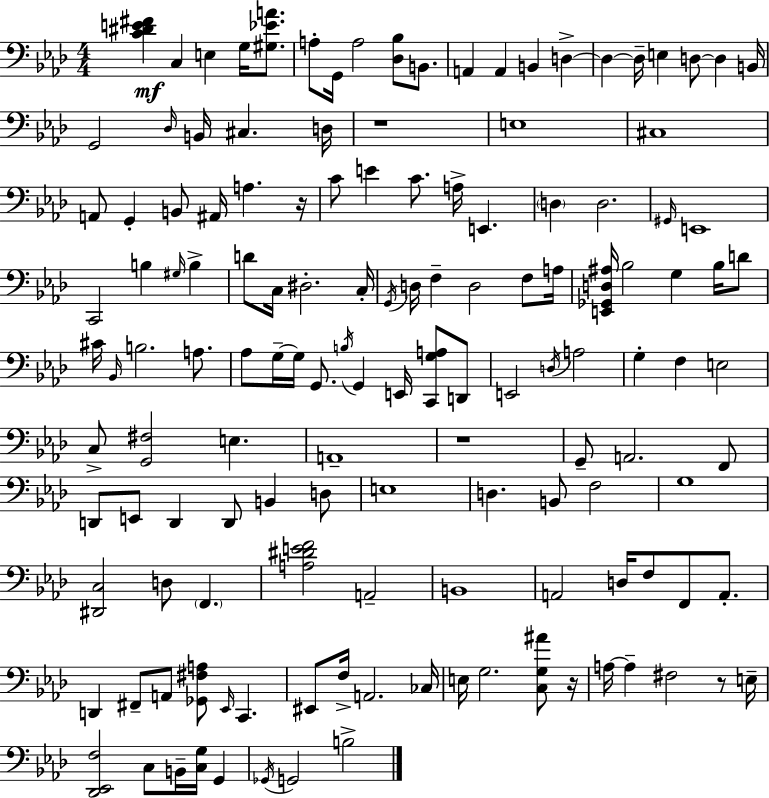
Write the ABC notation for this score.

X:1
T:
M:4/4
L:1/8
K:Fm clef=bass
!mf![C^D=E^F]2 C,2 =E,2 G,/2 [^G,_E=A]3/2 | .=A, G,,/2 =A,4 [D,B,] =B,,3/2 | =A,,2 =A,,2 =B,,2 !accent!=D,2- | =D,2- !tenuto!=D,/2 =E,2 =D,- =D,2 =B,,/2 |
G,,4 {D,/2} =B,,/2 ^C,3 =D,/2 | z8 | =E,8 | ^C,8 |
=A,, .G,,2 =B,, ^A,,/2 =A,3 z/2 | C =E2 C3/2 !accent!=A,/2 =E,,3 | =D,2 =D,6 | {^G,,/2} =E,,8 |
C,,4 =B,2 {^G,/2} !accent!=B,2 | =D C,/2 .^D,6 .C,/2 | {/G,,/2} =D,/2 !tenuto!F,2 =D,4 F, =A,/2 | [=E,,_G,,=D,^A,]/2 B,4 =G,2 B,/2 =D |
^C/2 {B,,/2} =B,6 =A,3/2 | A, !tenuto!G,/2- G,/2 G,,3/2 {/=B,/2} G,,2 =E,,/2 [C,,G,=A,] =D,, | =E,,4 {/=D,/2} =A,4 | .G,2 F,2 =E,4 |
!accent!C, [G,,^F,]4 =E,3 | !tenuto!=A,,8 | z8 | !tenuto!G,, =A,,6 F,, |
=D,, =E,, =D,,2 =D,, =B,,2 =D, | =E,8 | =D,3 =B,, F,4 | G,8 |
[^D,,C,]4 =D, F,,3 | [=A,^D=EF]4 !tenuto!=A,,4 | =B,,8 | =A,,4 =D,/2 F, F,, .=A,,3/2 |
=D,,2 !tenuto!^F,, =A,, [_G,,^F,=A,] {E,,/2} C,,3 | ^E,, !accent!F,/2 =A,,6 _C,/2 | =E,/2 G,6 [C,G,^A] z/2 | =A,/2- !tenuto!=A,2 ^F,4 z !tenuto!=E,/2 |
[D,,E,,F,]4 C, !tenuto!=B,,/2 [C,G,]/2 G,,2 | {/_G,,/2} =G,,4 !accent!=B,4 |]